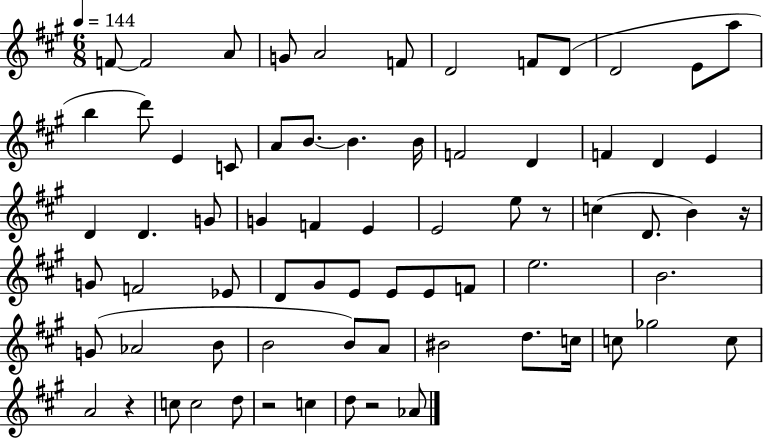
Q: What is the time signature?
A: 6/8